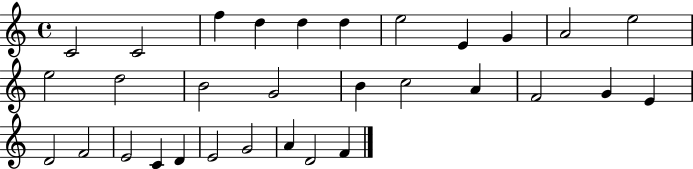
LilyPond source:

{
  \clef treble
  \time 4/4
  \defaultTimeSignature
  \key c \major
  c'2 c'2 | f''4 d''4 d''4 d''4 | e''2 e'4 g'4 | a'2 e''2 | \break e''2 d''2 | b'2 g'2 | b'4 c''2 a'4 | f'2 g'4 e'4 | \break d'2 f'2 | e'2 c'4 d'4 | e'2 g'2 | a'4 d'2 f'4 | \break \bar "|."
}